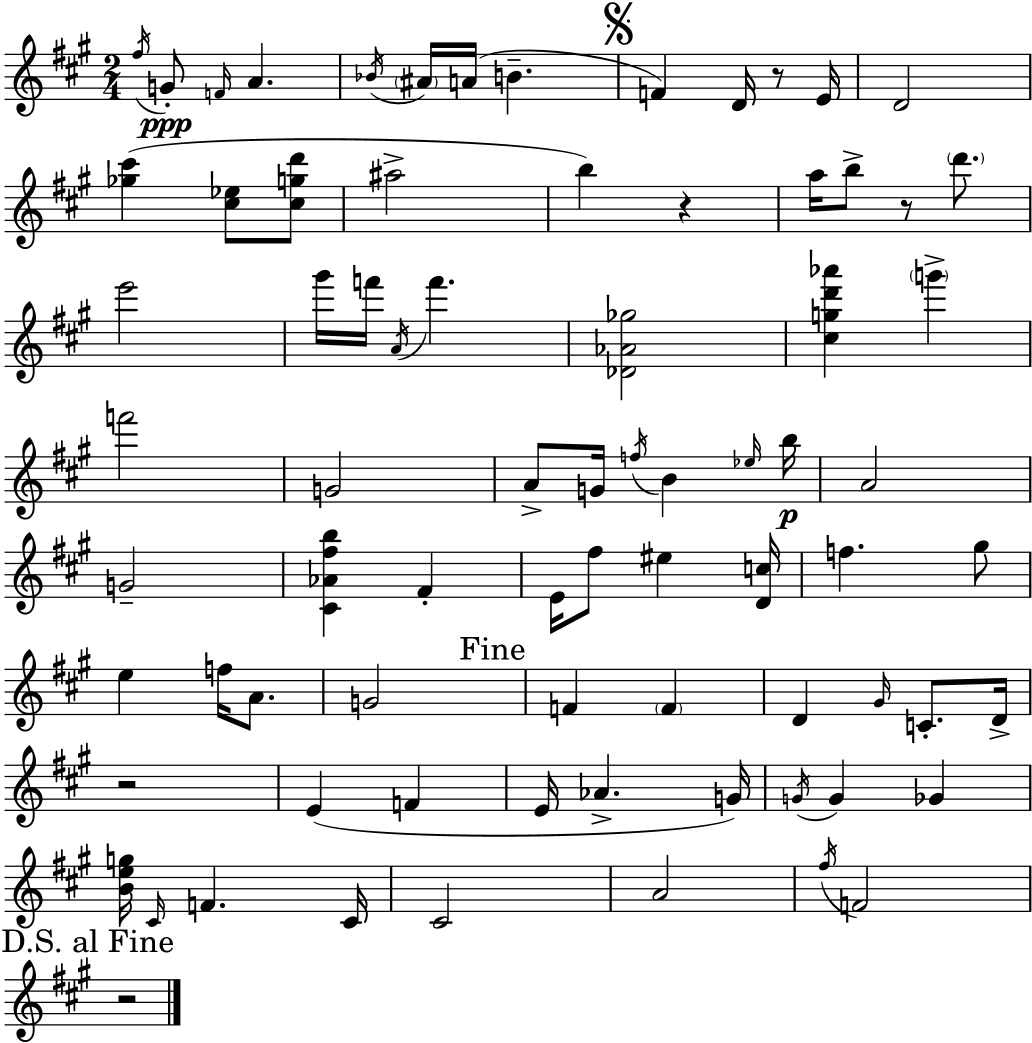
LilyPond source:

{
  \clef treble
  \numericTimeSignature
  \time 2/4
  \key a \major
  \acciaccatura { fis''16 }\ppp g'8-. \grace { f'16 } a'4. | \acciaccatura { bes'16 } \parenthesize ais'16 a'16( b'4.-- | \mark \markup { \musicglyph "scripts.segno" } f'4) d'16 r8 e'16 | d'2 | \break <ges'' cis'''>4( <cis'' ees''>8 <cis'' g'' d'''>8 | ais''2-> | b''4) r4 | a''16 b''8-> r8 \parenthesize d'''8. | \break e'''2 | gis'''16 f'''16 \acciaccatura { a'16 } f'''4. | <des' aes' ges''>2 | <cis'' g'' d''' aes'''>4 \parenthesize g'''4-> | \break f'''2 | g'2 | a'8-> g'16 \acciaccatura { f''16 } b'4 \grace { ees''16 } b''16\p | a'2 | \break g'2-- | <cis' aes' fis'' b''>4 fis'4-. | e'16 fis''8 eis''4 <d' c''>16 | f''4. gis''8 | \break e''4 f''16 a'8. | g'2 | \once \override Score.RehearsalMark.break-visibility = #begin-of-line-invisible \once \override Score.RehearsalMark.self-alignment-X = #RIGHT \mark "Fine" f'4 \parenthesize f'4 | d'4 \grace { gis'16 } c'8.-. d'16-> | \break r2 | e'4( f'4 | e'16 aes'4.-> g'16) | \acciaccatura { g'16 } g'4 ges'4 | \break <b' e'' g''>16 \grace { cis'16 } f'4. cis'16 | cis'2 | a'2 | \acciaccatura { fis''16 } f'2 | \break r2 | \once \override Score.RehearsalMark.break-visibility = #begin-of-line-invisible \once \override Score.RehearsalMark.self-alignment-X = #RIGHT \mark "D.S. al Fine" \bar "|."
}